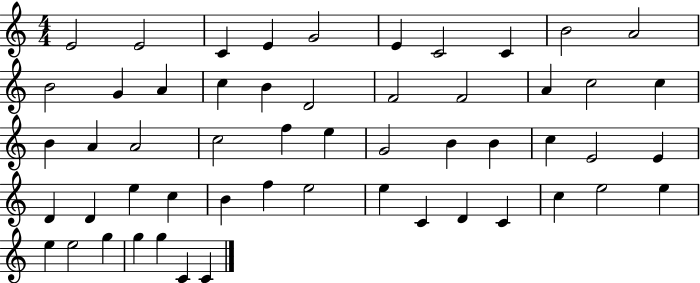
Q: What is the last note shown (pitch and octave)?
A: C4